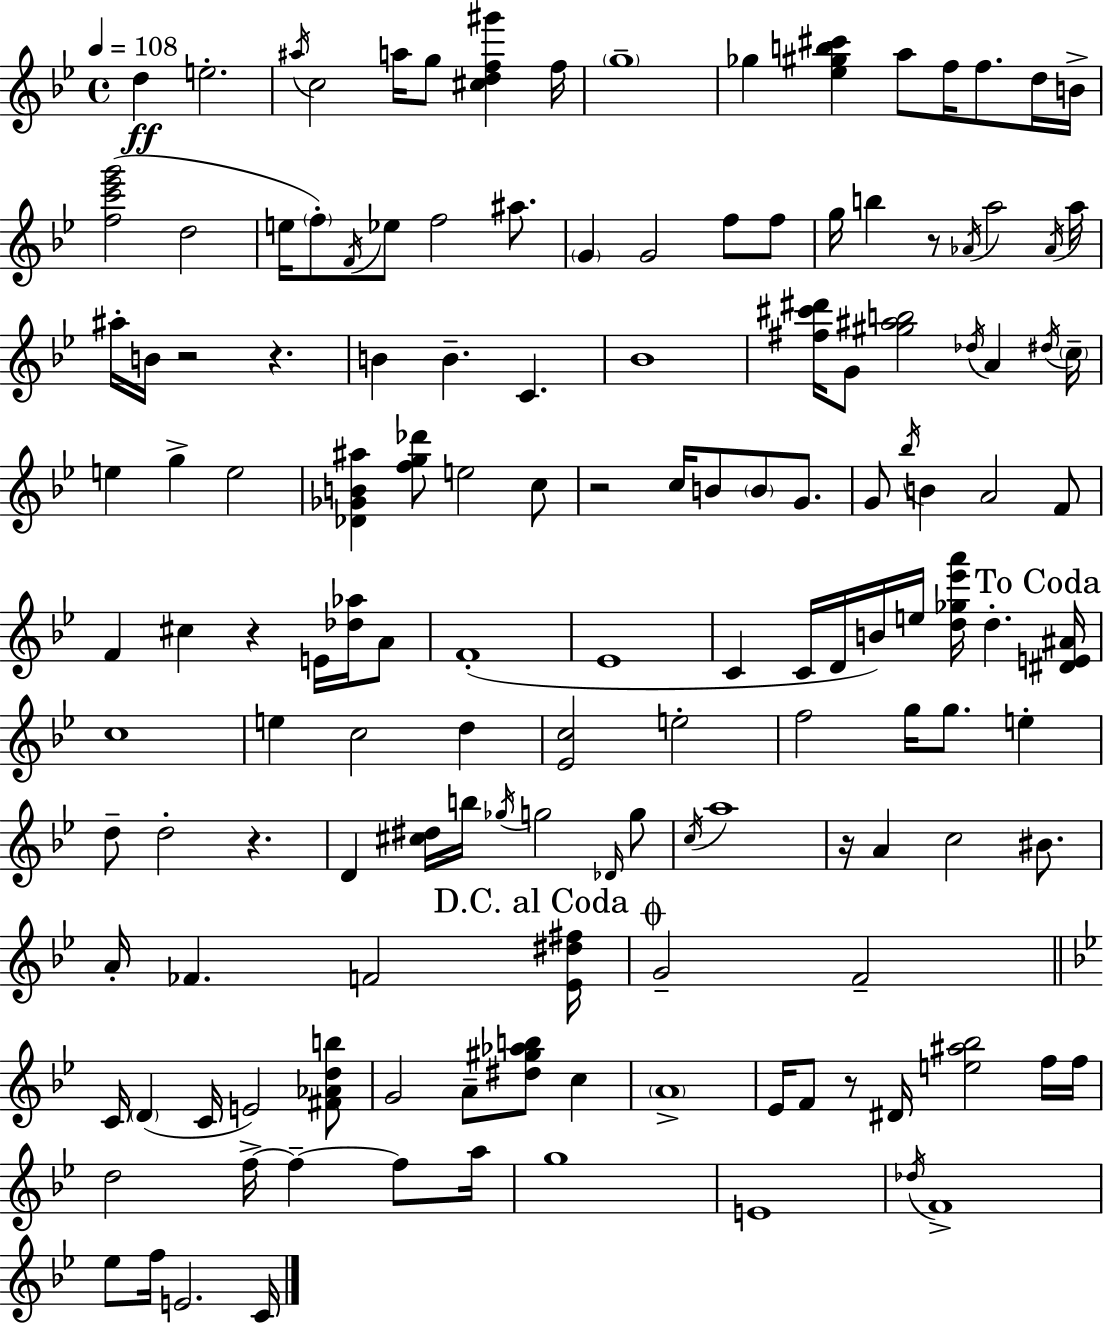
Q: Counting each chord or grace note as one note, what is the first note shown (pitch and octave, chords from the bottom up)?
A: D5